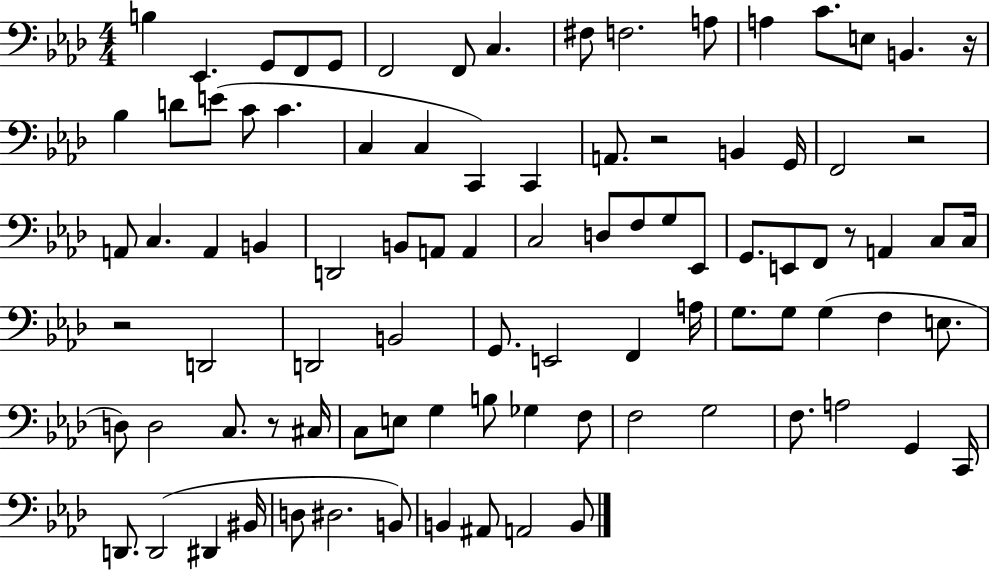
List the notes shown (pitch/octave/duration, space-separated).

B3/q Eb2/q. G2/e F2/e G2/e F2/h F2/e C3/q. F#3/e F3/h. A3/e A3/q C4/e. E3/e B2/q. R/s Bb3/q D4/e E4/e C4/e C4/q. C3/q C3/q C2/q C2/q A2/e. R/h B2/q G2/s F2/h R/h A2/e C3/q. A2/q B2/q D2/h B2/e A2/e A2/q C3/h D3/e F3/e G3/e Eb2/e G2/e. E2/e F2/e R/e A2/q C3/e C3/s R/h D2/h D2/h B2/h G2/e. E2/h F2/q A3/s G3/e. G3/e G3/q F3/q E3/e. D3/e D3/h C3/e. R/e C#3/s C3/e E3/e G3/q B3/e Gb3/q F3/e F3/h G3/h F3/e. A3/h G2/q C2/s D2/e. D2/h D#2/q B#2/s D3/e D#3/h. B2/e B2/q A#2/e A2/h B2/e